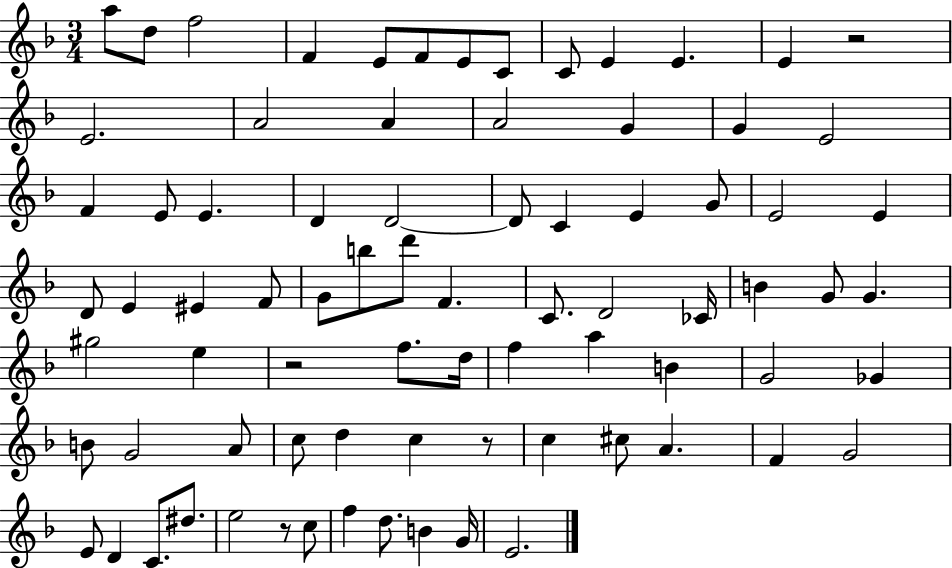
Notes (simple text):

A5/e D5/e F5/h F4/q E4/e F4/e E4/e C4/e C4/e E4/q E4/q. E4/q R/h E4/h. A4/h A4/q A4/h G4/q G4/q E4/h F4/q E4/e E4/q. D4/q D4/h D4/e C4/q E4/q G4/e E4/h E4/q D4/e E4/q E#4/q F4/e G4/e B5/e D6/e F4/q. C4/e. D4/h Cb4/s B4/q G4/e G4/q. G#5/h E5/q R/h F5/e. D5/s F5/q A5/q B4/q G4/h Gb4/q B4/e G4/h A4/e C5/e D5/q C5/q R/e C5/q C#5/e A4/q. F4/q G4/h E4/e D4/q C4/e. D#5/e. E5/h R/e C5/e F5/q D5/e. B4/q G4/s E4/h.